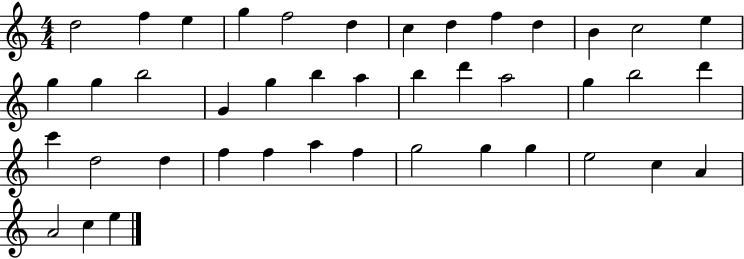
{
  \clef treble
  \numericTimeSignature
  \time 4/4
  \key c \major
  d''2 f''4 e''4 | g''4 f''2 d''4 | c''4 d''4 f''4 d''4 | b'4 c''2 e''4 | \break g''4 g''4 b''2 | g'4 g''4 b''4 a''4 | b''4 d'''4 a''2 | g''4 b''2 d'''4 | \break c'''4 d''2 d''4 | f''4 f''4 a''4 f''4 | g''2 g''4 g''4 | e''2 c''4 a'4 | \break a'2 c''4 e''4 | \bar "|."
}